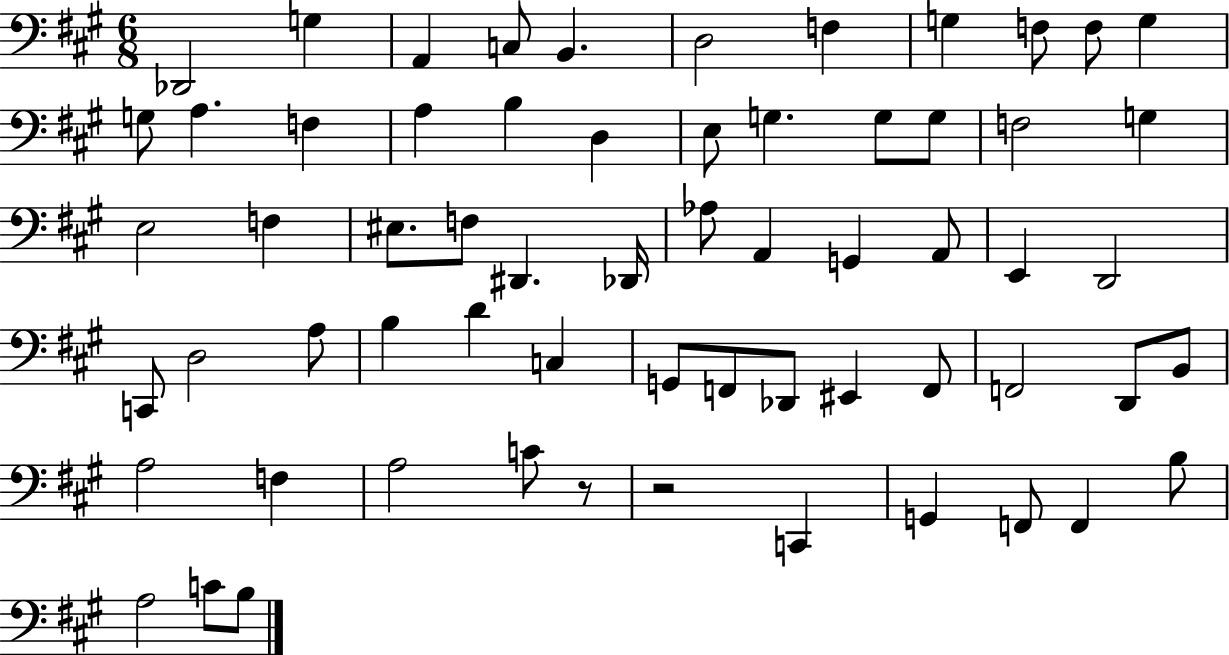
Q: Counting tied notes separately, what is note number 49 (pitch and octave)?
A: B2